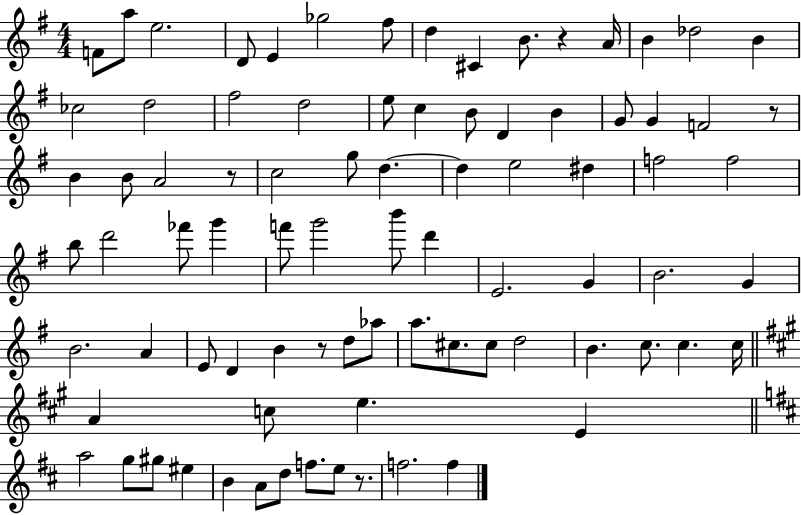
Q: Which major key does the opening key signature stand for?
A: G major